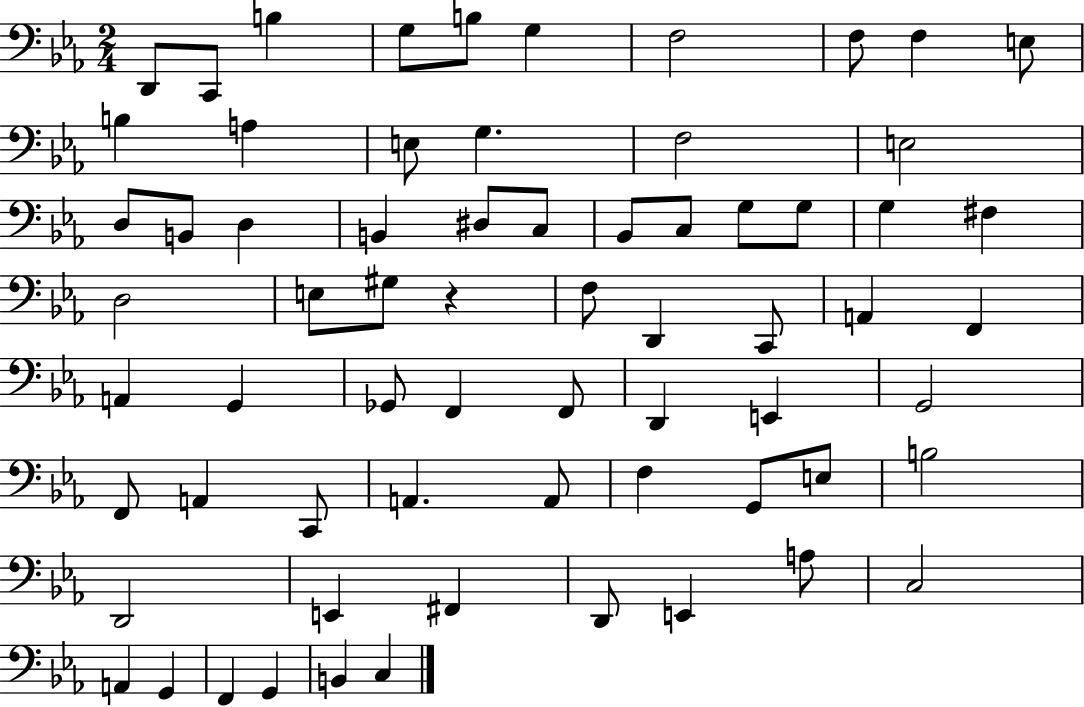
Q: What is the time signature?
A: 2/4